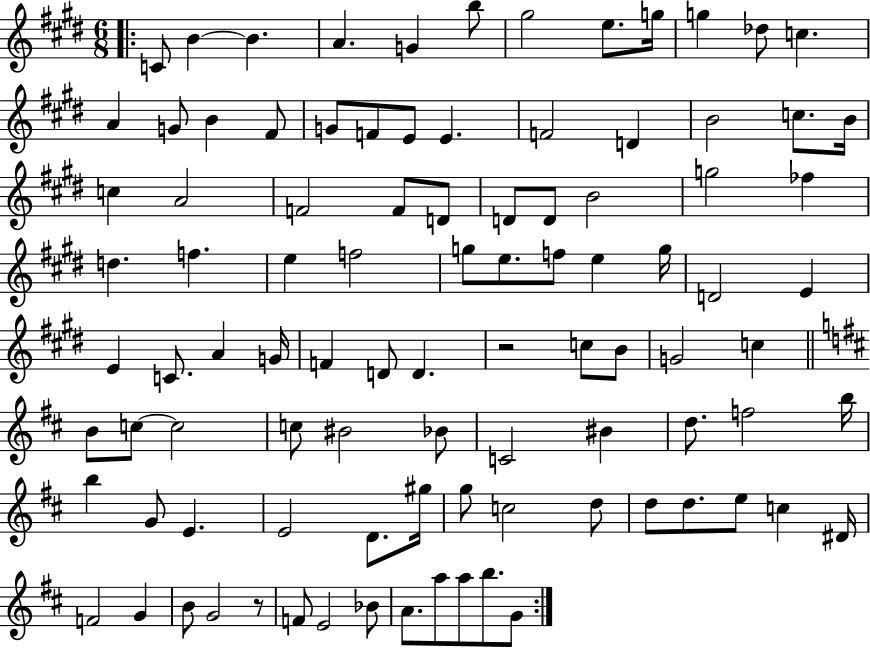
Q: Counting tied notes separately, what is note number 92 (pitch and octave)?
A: A5